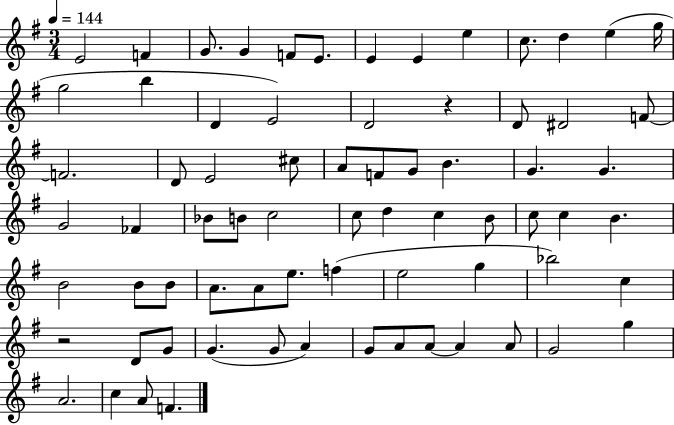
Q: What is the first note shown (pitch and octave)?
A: E4